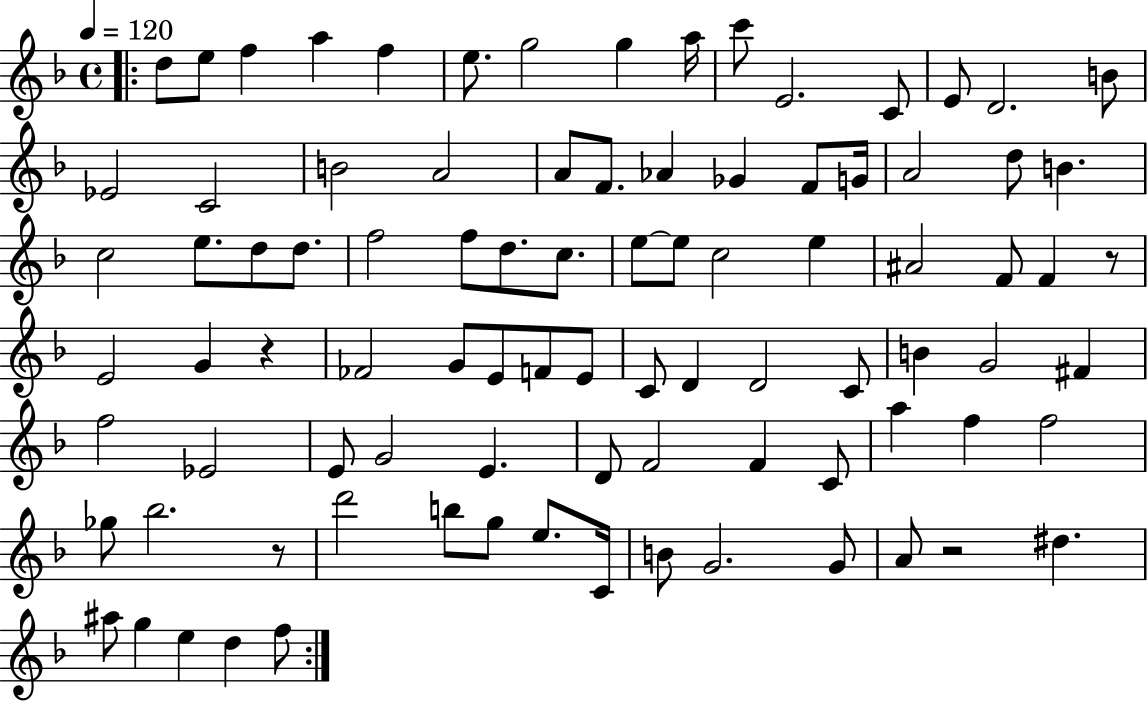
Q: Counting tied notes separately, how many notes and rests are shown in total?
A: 90